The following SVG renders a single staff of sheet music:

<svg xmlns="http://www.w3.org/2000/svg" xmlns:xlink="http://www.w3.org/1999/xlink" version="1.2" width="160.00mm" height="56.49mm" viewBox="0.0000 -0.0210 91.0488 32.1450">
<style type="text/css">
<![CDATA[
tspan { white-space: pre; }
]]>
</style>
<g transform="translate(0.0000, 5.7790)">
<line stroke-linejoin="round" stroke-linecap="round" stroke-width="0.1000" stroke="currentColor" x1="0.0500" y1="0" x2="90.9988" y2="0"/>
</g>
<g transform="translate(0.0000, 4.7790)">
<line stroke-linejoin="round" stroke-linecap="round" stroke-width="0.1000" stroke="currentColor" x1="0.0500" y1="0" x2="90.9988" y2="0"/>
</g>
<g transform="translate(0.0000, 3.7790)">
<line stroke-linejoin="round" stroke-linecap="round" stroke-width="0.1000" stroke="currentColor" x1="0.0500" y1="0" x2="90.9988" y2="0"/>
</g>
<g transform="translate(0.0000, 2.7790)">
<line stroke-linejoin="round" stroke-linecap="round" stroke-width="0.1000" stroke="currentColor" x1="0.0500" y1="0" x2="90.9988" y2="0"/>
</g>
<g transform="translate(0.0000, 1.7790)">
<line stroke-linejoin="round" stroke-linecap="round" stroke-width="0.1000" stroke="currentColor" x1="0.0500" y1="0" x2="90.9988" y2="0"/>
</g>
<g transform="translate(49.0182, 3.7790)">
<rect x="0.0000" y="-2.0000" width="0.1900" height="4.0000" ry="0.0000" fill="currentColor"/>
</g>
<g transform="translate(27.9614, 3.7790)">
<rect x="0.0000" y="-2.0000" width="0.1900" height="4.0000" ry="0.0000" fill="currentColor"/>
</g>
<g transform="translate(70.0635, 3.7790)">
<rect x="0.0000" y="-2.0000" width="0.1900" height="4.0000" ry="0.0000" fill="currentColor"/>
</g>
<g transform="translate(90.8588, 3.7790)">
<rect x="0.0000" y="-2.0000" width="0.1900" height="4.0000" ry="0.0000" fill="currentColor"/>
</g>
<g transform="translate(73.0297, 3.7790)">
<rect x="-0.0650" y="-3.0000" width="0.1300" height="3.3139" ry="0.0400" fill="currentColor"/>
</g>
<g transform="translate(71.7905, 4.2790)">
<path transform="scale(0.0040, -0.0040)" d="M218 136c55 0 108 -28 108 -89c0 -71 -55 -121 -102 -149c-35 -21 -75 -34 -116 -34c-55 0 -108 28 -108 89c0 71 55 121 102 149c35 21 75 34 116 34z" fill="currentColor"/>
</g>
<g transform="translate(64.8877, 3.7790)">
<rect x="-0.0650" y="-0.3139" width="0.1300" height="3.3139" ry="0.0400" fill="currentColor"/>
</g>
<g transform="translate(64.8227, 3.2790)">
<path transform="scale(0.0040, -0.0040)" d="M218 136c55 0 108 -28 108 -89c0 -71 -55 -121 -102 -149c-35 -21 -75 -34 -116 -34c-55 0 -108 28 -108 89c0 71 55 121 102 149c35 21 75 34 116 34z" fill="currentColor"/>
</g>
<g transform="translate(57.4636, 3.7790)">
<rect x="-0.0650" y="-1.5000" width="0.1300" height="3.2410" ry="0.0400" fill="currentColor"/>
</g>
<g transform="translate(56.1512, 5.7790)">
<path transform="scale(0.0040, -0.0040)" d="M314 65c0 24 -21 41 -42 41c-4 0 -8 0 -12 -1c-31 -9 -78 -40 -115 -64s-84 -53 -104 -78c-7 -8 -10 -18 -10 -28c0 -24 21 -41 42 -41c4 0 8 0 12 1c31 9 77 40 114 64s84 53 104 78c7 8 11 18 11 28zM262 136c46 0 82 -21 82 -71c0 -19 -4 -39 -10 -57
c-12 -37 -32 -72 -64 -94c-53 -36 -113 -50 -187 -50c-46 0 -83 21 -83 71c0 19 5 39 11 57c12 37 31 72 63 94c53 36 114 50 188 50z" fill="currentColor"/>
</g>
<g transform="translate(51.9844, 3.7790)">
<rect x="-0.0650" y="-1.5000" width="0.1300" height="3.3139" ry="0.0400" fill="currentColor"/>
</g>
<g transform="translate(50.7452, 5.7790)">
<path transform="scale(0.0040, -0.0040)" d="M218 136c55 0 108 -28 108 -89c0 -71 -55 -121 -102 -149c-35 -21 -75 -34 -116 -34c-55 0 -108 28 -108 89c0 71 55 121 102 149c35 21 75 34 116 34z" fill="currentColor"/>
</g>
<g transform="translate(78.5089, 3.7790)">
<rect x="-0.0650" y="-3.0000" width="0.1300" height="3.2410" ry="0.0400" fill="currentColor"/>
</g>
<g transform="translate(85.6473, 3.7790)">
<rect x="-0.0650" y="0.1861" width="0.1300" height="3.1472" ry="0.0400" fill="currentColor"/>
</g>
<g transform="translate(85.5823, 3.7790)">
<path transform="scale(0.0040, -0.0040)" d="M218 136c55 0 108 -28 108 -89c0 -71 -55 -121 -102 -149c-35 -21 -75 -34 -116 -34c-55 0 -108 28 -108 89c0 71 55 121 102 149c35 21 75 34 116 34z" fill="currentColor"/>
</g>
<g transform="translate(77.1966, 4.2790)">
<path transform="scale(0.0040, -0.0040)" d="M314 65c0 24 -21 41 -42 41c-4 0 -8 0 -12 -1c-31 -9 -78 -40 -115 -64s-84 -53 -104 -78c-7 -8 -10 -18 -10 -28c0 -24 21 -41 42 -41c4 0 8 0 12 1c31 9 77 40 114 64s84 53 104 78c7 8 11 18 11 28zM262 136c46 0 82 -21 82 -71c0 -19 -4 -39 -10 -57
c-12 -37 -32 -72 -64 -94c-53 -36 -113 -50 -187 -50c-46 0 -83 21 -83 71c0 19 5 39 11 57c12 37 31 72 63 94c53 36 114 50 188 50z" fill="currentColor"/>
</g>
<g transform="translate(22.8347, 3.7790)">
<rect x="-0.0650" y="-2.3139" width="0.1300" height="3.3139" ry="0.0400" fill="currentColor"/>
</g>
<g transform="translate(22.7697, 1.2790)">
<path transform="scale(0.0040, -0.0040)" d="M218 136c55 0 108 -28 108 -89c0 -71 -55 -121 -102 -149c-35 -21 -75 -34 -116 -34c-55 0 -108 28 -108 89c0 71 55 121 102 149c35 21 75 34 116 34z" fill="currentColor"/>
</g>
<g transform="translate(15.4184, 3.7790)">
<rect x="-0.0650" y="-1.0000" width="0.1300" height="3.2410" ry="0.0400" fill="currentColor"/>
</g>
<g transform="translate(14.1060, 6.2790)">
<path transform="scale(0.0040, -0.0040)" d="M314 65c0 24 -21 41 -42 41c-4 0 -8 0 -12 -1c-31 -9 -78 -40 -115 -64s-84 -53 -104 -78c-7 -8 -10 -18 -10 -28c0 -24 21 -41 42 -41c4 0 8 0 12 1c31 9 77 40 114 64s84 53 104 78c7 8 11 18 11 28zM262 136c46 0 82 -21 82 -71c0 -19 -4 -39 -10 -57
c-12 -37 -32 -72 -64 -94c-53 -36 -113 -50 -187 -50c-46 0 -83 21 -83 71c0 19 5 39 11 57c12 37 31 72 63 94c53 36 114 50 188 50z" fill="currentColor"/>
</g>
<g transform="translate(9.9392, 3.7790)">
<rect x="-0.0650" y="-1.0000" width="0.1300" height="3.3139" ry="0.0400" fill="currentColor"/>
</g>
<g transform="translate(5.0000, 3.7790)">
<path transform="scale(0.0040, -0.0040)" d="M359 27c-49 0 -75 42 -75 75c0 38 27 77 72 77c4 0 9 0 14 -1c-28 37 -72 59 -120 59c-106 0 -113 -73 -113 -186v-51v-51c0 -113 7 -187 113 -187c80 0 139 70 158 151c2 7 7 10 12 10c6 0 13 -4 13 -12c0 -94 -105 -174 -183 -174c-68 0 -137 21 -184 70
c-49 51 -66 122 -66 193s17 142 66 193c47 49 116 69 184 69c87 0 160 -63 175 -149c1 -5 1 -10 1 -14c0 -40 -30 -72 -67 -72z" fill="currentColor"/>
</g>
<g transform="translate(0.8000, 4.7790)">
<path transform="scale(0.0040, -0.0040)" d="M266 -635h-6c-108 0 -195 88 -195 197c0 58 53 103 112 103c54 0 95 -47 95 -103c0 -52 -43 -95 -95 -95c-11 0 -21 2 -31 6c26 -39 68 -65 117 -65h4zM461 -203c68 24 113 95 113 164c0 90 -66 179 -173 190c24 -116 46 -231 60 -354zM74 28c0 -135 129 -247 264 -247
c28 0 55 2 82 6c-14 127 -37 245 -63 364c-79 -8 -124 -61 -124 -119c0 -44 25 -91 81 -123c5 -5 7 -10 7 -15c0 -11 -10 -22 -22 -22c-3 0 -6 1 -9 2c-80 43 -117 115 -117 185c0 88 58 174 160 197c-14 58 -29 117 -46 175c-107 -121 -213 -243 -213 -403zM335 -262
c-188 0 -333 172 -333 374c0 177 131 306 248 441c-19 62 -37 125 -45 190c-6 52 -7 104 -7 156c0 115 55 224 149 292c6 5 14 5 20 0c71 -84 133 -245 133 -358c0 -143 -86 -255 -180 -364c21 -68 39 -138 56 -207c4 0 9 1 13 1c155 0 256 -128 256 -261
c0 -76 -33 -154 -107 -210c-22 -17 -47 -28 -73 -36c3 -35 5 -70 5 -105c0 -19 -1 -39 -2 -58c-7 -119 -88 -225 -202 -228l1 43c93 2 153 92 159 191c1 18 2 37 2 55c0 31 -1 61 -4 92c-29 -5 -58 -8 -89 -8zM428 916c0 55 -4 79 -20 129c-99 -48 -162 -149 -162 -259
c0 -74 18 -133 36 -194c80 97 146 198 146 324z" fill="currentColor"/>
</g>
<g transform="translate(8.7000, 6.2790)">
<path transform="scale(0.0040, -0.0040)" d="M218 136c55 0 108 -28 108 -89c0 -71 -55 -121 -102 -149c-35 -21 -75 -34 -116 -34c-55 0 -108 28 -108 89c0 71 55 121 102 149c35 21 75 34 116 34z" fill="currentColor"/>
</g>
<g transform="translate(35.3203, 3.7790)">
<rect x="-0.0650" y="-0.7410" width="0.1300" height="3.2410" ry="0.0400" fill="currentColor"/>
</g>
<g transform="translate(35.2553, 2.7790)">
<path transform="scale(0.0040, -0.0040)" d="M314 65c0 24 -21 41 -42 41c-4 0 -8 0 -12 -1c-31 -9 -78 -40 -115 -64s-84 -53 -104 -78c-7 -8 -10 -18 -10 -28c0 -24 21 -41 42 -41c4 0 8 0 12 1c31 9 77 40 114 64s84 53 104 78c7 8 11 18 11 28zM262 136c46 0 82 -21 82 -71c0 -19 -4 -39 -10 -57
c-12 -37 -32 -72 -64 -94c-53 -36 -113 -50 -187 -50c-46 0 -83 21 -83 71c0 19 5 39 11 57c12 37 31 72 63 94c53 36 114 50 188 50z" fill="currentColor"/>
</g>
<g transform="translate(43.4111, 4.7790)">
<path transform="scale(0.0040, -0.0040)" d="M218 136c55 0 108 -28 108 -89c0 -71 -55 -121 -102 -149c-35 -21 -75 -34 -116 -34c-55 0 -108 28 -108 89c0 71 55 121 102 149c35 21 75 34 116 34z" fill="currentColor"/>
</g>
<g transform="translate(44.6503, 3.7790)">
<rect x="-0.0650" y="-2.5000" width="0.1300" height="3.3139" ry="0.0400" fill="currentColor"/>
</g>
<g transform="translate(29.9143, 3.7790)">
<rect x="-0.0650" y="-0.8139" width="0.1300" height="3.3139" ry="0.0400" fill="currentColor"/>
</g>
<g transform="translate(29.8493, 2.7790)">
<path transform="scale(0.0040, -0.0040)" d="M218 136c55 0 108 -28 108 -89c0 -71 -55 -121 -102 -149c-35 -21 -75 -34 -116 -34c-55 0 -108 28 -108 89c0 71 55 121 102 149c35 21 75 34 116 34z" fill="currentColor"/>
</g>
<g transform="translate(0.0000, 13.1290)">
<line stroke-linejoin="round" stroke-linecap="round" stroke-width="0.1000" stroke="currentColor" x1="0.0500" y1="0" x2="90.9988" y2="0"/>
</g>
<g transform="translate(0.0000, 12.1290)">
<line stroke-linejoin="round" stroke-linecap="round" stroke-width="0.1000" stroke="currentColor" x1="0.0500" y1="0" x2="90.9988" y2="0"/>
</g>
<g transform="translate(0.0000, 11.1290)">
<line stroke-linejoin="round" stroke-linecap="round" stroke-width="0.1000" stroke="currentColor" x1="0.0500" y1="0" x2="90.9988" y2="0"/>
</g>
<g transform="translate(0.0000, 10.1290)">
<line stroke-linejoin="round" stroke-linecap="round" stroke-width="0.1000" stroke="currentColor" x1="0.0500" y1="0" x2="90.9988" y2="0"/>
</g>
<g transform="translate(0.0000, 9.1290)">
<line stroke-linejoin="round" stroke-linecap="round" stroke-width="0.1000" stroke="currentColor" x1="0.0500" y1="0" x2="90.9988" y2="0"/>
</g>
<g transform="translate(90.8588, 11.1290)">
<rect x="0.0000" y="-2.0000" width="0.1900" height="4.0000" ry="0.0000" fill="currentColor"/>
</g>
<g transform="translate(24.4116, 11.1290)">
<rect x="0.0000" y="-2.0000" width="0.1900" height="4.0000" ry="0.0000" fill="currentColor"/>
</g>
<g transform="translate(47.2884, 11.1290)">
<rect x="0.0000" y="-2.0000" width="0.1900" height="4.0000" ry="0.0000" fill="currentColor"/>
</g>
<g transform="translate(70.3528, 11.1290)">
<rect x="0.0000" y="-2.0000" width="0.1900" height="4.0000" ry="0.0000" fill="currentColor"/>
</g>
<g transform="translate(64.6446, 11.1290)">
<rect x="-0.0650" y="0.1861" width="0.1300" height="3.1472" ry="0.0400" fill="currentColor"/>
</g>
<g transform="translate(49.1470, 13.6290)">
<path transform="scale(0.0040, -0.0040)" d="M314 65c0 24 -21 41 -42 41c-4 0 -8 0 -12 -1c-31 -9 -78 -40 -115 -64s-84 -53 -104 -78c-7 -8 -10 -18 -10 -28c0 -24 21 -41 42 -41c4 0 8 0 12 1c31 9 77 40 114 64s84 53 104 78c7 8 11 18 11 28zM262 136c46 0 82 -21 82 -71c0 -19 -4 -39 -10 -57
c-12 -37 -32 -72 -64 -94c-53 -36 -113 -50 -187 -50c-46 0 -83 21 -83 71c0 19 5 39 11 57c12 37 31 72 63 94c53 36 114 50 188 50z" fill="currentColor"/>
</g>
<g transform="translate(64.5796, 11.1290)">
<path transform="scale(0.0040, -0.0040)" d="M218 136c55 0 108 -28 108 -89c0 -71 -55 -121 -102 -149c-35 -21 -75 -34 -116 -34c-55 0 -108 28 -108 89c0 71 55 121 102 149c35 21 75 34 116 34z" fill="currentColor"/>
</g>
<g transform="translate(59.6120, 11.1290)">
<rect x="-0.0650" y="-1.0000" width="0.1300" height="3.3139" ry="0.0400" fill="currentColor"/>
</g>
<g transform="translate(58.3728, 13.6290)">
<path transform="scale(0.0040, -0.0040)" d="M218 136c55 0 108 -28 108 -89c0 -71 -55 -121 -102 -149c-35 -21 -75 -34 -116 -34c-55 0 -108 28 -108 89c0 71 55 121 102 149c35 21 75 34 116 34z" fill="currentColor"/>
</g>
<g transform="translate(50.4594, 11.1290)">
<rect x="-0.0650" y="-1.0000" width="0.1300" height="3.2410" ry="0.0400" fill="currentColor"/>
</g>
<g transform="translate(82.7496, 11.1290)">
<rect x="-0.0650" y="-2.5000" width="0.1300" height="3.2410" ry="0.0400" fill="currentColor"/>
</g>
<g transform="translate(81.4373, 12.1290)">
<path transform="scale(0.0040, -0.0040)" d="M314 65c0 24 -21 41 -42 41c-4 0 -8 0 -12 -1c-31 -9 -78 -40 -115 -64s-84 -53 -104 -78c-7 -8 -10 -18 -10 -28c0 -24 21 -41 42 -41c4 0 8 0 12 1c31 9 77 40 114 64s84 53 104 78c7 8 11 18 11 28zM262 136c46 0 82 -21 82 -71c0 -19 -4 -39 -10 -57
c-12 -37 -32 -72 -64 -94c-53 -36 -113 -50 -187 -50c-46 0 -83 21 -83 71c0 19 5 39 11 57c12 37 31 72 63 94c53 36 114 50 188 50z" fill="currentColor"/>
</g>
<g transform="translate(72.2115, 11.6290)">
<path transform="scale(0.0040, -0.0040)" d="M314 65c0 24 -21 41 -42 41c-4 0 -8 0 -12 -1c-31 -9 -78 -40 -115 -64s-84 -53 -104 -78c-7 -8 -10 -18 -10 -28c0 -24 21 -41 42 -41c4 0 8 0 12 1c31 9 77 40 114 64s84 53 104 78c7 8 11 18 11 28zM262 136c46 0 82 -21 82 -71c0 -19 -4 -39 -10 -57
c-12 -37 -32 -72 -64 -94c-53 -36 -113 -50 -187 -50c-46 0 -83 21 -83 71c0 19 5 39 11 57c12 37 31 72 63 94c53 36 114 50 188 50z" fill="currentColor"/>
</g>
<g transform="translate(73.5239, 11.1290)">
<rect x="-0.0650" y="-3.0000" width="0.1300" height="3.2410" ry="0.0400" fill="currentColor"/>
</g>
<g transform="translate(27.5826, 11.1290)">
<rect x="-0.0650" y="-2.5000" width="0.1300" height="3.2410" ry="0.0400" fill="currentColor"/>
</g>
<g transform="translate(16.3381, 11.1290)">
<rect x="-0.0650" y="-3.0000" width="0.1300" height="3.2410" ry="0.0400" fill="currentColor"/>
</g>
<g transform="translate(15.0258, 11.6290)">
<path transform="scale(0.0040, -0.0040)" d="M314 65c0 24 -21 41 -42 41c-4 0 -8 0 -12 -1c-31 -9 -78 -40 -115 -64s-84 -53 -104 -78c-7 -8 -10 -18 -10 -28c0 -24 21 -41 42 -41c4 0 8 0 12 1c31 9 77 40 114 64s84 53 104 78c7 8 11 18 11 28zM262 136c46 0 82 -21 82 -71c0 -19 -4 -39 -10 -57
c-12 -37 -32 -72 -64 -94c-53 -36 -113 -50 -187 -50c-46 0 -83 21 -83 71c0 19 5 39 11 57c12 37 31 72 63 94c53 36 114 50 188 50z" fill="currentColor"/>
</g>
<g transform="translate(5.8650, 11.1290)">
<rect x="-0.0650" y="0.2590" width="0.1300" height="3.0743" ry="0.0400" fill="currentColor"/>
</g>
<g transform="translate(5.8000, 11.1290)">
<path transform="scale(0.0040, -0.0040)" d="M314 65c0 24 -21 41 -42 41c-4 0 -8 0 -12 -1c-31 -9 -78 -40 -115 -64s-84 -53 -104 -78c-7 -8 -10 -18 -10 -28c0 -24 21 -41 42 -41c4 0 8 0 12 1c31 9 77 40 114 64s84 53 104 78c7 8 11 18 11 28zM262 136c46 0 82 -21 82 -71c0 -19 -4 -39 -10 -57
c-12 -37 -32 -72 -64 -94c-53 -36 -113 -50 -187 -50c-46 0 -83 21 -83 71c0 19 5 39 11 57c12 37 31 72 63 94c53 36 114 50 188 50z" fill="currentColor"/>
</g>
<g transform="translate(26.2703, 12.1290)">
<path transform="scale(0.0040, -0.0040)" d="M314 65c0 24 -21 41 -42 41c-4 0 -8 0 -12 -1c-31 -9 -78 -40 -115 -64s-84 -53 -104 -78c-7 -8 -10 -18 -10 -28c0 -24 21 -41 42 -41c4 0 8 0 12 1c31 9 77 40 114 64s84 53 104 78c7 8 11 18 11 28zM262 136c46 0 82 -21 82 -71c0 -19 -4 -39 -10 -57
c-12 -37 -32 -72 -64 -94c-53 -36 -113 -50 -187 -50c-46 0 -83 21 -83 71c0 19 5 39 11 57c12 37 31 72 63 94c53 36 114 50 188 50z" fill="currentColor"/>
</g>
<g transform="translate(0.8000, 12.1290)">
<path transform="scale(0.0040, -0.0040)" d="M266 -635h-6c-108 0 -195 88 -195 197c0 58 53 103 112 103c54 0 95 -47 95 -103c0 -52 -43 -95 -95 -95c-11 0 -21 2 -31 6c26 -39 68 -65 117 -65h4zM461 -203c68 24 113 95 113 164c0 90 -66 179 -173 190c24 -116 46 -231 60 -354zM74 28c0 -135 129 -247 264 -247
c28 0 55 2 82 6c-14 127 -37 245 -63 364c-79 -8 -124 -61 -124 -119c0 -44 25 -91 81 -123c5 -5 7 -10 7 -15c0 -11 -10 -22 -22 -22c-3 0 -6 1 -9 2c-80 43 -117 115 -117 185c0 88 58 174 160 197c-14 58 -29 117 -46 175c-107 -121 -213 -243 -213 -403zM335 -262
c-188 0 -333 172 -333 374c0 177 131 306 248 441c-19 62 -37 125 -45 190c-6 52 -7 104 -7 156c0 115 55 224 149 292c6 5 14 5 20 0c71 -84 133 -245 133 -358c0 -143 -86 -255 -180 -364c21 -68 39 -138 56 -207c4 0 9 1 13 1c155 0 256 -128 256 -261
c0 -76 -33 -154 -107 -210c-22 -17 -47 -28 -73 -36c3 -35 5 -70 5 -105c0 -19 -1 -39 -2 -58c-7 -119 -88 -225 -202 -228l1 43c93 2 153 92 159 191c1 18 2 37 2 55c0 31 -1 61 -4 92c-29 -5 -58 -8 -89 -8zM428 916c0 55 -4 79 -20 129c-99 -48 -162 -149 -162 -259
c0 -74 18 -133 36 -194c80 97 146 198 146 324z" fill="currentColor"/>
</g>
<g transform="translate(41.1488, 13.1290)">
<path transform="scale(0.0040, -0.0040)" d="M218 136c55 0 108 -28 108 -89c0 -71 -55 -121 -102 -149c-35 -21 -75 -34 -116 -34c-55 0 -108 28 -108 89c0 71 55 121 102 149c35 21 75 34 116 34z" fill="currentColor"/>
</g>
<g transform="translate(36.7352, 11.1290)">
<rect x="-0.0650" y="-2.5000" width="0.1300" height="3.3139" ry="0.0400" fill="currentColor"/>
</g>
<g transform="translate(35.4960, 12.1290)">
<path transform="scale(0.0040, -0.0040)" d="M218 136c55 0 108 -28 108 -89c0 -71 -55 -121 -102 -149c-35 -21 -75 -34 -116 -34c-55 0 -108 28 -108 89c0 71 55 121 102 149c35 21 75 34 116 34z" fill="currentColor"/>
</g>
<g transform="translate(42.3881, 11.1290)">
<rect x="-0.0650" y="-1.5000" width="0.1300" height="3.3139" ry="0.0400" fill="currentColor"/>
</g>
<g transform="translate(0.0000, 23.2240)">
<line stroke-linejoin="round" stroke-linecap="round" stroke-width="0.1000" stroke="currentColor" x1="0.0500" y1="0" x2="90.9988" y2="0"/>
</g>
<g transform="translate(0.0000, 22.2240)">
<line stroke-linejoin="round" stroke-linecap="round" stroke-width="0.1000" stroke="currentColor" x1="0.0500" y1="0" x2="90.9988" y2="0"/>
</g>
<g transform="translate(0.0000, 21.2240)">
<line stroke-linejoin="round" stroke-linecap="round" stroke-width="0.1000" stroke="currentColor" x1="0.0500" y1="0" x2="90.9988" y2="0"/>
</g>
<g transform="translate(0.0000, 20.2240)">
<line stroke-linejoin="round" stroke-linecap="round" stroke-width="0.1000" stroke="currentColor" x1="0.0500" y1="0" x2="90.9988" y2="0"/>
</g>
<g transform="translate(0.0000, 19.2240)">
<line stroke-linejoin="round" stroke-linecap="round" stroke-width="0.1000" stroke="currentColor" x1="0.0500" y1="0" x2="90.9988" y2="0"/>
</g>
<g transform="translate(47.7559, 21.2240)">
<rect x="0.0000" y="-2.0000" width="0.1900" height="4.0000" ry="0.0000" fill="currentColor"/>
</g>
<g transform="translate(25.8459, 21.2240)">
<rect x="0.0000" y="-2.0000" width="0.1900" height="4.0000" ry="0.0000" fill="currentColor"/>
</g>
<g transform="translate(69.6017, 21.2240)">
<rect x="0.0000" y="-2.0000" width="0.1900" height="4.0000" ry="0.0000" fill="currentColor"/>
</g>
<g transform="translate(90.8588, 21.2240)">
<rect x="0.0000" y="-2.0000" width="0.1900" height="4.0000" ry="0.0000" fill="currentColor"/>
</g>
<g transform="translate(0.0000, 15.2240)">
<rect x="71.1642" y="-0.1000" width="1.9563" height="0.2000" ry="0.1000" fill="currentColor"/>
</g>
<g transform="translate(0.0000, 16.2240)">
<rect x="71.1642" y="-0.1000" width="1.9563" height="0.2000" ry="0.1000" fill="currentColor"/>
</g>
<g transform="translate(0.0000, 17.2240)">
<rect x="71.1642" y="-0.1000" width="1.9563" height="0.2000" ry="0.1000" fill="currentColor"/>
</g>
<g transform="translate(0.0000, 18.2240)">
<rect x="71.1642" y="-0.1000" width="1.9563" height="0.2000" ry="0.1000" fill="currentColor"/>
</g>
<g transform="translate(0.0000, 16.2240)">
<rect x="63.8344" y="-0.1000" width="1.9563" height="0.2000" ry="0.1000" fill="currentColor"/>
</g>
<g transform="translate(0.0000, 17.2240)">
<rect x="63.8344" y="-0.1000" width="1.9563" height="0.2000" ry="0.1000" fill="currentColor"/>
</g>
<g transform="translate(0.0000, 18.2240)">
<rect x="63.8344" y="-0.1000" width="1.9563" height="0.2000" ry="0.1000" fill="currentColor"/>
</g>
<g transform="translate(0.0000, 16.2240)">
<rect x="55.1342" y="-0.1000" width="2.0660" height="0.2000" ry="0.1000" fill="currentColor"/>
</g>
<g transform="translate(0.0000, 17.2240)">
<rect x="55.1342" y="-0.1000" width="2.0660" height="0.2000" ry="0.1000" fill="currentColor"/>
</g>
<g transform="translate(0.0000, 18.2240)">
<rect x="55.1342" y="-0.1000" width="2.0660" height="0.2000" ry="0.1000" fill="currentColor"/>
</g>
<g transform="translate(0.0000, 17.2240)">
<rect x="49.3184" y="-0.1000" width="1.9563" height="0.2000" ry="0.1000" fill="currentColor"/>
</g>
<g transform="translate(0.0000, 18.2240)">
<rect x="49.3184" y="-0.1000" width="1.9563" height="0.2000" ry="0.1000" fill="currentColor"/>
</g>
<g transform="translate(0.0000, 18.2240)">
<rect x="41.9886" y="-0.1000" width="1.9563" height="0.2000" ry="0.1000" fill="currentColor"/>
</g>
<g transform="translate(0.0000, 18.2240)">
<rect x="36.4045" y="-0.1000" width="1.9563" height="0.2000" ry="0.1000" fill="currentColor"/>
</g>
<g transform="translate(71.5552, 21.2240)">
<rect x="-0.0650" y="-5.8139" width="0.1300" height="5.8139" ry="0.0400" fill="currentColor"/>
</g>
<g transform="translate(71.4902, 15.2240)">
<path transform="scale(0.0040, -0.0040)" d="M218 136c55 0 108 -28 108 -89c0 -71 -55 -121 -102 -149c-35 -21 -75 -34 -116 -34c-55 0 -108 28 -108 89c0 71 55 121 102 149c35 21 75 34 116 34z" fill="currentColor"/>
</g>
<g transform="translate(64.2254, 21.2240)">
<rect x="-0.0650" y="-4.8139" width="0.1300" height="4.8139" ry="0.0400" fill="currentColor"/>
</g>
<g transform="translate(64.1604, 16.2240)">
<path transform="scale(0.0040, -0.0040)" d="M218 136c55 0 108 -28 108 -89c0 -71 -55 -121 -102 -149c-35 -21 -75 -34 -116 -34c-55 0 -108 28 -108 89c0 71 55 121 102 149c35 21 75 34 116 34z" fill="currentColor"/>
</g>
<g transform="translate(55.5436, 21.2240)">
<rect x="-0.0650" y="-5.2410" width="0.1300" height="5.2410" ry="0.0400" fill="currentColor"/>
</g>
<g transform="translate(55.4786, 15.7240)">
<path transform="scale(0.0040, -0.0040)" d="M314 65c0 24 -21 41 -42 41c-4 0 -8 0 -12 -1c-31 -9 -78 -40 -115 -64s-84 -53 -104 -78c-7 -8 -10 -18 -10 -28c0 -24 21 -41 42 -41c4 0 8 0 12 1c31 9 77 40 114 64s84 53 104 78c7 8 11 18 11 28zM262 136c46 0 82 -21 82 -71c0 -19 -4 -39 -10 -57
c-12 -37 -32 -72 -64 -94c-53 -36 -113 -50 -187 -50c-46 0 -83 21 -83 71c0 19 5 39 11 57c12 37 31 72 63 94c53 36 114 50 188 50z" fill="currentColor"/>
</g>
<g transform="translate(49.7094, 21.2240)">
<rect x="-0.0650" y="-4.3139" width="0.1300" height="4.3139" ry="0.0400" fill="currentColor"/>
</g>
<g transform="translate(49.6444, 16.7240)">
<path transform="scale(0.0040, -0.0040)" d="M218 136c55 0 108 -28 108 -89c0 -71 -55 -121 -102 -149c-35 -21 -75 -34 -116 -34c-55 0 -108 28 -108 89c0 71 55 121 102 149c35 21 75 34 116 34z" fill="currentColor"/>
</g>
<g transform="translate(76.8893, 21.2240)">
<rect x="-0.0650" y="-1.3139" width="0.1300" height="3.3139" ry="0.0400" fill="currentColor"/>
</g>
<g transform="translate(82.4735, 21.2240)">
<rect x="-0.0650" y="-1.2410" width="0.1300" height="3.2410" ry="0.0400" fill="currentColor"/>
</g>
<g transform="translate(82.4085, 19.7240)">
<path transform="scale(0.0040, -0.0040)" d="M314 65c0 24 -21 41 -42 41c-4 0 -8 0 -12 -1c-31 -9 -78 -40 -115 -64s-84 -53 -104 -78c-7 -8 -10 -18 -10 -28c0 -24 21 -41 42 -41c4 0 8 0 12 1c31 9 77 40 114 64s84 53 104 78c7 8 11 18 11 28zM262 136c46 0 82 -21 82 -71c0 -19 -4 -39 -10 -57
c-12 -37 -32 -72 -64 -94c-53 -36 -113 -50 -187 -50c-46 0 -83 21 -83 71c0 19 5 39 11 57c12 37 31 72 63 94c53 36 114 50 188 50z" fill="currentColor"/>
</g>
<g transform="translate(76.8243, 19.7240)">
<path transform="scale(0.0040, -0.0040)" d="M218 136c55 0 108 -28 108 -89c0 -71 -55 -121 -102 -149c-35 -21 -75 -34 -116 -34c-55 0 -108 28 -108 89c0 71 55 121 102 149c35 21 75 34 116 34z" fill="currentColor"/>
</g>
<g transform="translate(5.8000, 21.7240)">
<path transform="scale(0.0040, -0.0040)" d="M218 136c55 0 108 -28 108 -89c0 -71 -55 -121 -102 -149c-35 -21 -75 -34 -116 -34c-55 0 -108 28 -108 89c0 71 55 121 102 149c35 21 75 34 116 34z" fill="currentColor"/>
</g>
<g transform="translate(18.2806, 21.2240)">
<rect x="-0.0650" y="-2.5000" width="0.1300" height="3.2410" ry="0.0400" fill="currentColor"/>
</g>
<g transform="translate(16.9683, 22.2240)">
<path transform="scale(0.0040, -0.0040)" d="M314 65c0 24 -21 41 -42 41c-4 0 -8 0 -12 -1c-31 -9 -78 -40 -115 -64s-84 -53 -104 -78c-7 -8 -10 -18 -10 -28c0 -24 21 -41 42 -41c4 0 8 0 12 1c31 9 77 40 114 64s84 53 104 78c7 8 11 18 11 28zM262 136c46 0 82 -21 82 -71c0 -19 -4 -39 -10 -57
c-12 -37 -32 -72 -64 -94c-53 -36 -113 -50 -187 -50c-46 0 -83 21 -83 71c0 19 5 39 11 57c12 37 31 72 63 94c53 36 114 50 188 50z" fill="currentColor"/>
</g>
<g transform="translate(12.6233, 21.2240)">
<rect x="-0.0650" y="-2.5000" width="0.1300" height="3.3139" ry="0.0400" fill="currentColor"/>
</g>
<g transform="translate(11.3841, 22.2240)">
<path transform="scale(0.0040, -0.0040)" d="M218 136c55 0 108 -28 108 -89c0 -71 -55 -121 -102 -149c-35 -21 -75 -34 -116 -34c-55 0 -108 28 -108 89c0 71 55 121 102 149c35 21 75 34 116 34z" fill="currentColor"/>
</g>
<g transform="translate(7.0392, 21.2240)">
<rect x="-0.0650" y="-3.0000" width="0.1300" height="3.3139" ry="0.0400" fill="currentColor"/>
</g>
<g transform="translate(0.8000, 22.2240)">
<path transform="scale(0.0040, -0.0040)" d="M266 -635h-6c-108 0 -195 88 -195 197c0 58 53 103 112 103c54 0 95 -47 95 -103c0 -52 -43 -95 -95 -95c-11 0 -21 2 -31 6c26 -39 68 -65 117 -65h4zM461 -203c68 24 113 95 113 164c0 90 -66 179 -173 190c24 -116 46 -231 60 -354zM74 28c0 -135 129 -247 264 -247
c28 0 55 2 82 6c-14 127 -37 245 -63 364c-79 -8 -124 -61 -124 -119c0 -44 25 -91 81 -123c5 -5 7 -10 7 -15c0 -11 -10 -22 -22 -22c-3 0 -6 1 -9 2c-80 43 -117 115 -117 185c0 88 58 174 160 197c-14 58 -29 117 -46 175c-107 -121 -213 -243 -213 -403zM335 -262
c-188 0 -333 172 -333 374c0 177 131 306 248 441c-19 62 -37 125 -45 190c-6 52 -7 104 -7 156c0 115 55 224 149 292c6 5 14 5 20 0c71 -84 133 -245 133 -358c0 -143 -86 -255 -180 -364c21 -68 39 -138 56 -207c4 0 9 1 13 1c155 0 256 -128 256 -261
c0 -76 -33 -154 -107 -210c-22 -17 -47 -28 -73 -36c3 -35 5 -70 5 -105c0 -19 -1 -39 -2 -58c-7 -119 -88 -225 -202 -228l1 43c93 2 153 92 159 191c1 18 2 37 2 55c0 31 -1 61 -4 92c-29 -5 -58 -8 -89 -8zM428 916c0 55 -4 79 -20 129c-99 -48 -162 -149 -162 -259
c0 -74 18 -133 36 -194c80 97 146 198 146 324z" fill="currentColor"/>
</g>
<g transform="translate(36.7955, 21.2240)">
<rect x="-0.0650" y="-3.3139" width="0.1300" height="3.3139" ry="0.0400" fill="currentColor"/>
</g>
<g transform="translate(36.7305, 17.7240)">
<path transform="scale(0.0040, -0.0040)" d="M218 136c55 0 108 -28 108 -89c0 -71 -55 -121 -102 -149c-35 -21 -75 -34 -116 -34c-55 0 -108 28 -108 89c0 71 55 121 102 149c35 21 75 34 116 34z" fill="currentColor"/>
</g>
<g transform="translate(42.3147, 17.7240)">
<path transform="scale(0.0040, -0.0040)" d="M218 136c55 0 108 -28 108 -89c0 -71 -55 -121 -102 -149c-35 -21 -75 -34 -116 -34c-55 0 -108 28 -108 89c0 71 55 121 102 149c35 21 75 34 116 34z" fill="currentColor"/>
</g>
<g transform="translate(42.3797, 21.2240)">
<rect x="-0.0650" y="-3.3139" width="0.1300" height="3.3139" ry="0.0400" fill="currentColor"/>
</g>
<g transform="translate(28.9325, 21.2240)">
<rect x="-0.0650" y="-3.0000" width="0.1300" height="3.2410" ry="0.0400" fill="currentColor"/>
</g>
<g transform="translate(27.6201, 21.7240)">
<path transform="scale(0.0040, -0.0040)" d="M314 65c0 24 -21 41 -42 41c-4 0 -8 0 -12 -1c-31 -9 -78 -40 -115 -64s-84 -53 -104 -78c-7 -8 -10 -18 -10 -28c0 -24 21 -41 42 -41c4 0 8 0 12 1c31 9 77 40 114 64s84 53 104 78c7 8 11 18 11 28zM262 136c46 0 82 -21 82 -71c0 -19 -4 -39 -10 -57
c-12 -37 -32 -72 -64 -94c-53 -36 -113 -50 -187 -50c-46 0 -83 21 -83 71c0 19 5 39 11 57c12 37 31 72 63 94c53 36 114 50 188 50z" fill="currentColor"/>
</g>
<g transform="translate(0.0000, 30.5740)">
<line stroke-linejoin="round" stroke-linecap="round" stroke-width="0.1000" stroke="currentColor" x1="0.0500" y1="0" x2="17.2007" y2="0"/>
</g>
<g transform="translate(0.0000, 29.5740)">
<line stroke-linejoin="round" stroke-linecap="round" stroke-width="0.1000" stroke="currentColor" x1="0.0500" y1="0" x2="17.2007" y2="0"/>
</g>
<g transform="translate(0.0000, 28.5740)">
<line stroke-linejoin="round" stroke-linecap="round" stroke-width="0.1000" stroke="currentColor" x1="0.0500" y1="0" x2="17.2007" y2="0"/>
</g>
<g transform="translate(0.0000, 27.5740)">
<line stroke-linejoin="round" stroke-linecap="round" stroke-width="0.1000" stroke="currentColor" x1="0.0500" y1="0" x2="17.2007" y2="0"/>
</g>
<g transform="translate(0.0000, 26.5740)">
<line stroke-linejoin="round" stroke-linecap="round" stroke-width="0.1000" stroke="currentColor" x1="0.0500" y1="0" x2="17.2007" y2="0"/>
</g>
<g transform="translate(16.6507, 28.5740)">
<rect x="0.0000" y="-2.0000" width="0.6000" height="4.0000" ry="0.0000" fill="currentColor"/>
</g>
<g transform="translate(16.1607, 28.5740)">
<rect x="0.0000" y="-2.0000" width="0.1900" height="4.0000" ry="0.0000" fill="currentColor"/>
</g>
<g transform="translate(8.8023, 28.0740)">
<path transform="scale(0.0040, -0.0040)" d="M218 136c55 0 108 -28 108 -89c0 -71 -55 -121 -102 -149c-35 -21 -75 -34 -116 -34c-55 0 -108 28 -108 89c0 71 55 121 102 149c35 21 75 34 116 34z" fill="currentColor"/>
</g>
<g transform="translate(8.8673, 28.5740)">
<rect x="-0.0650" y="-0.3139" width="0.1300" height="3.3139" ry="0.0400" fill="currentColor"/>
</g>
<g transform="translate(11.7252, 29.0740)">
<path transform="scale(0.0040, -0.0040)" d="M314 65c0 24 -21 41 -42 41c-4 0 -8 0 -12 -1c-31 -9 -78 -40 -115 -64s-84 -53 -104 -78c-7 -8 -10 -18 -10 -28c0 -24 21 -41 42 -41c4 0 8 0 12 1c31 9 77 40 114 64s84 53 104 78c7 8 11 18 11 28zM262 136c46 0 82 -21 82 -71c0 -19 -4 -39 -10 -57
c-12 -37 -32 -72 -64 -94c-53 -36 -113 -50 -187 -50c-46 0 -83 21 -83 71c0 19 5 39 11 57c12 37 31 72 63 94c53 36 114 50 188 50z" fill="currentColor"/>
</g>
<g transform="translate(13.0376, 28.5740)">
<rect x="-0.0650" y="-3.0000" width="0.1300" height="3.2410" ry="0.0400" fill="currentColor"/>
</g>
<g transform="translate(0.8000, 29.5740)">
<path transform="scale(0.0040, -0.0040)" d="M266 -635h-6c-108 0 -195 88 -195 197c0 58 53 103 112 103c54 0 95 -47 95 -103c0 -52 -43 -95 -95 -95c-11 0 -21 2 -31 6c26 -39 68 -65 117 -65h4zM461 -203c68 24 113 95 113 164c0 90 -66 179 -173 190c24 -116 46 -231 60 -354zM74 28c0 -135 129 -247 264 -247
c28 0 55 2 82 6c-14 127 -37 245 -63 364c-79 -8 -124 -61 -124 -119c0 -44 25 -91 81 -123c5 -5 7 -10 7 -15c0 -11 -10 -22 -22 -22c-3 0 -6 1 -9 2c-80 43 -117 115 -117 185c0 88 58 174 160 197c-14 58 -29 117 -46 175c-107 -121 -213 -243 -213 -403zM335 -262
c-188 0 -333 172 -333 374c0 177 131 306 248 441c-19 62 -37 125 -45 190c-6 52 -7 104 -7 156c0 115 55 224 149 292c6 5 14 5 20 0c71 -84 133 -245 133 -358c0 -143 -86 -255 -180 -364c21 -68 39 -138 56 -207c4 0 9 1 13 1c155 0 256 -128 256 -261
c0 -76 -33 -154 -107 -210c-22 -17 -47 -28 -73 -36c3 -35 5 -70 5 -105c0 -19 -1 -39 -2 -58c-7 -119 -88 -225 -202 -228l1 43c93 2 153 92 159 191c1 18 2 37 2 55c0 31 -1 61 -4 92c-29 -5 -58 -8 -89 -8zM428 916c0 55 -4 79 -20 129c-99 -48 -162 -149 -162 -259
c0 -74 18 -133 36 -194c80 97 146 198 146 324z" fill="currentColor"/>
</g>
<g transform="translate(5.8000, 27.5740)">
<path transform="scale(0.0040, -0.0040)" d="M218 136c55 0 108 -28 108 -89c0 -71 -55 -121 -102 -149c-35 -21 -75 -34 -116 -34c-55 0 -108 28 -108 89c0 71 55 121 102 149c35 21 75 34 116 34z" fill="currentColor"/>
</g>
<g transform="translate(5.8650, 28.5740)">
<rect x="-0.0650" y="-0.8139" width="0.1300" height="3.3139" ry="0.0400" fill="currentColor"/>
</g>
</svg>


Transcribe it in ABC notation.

X:1
T:
M:C
L:1/8
K:C
D2 D4 g2 | d2 d4 G2 | E2 E4 c2 | A2 A4 B2 |
B4 A4 | G4 G2 E2 | D4 D2 B2 | A4 G4 |
A2 G2 G4 | A4 b2 b2 | d'2 f'4 e'2 | g'2 e2 e4 |
d2 c2 A4 |]